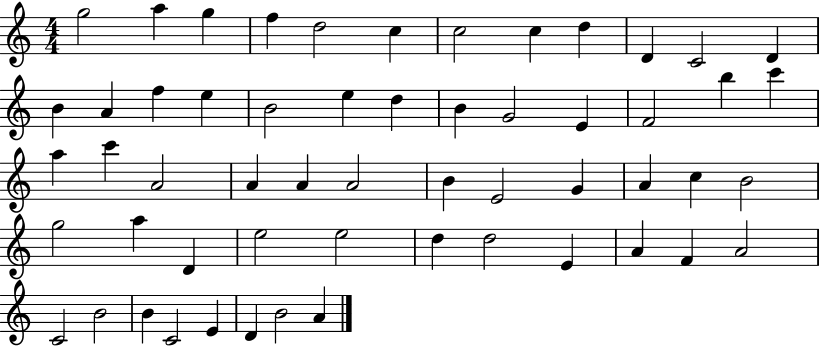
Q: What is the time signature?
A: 4/4